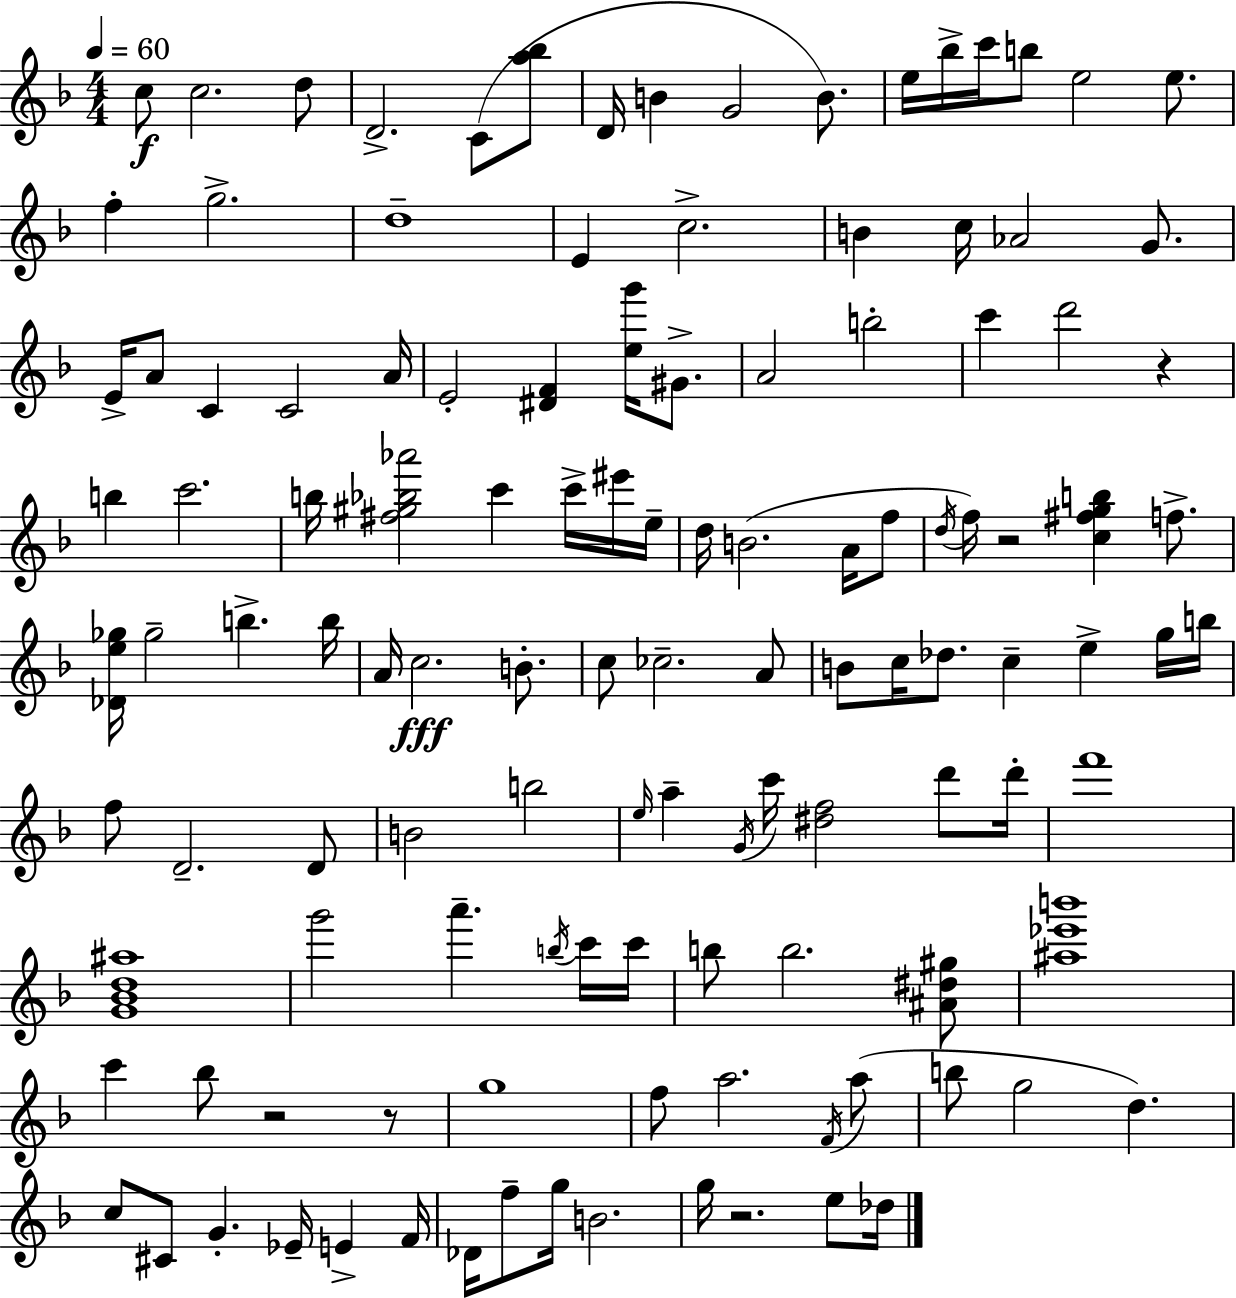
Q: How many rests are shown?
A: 5